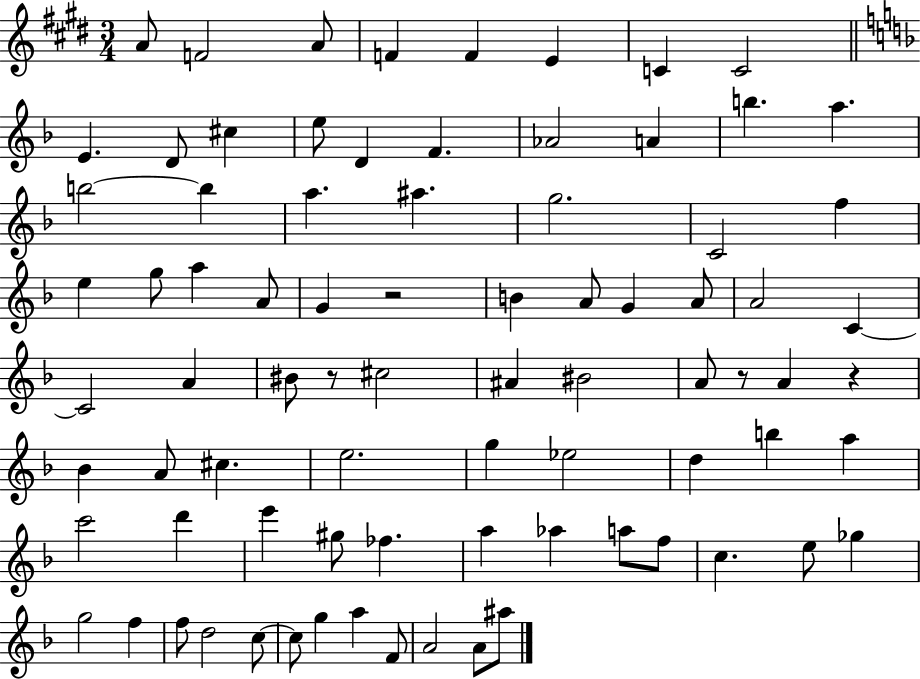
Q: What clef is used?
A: treble